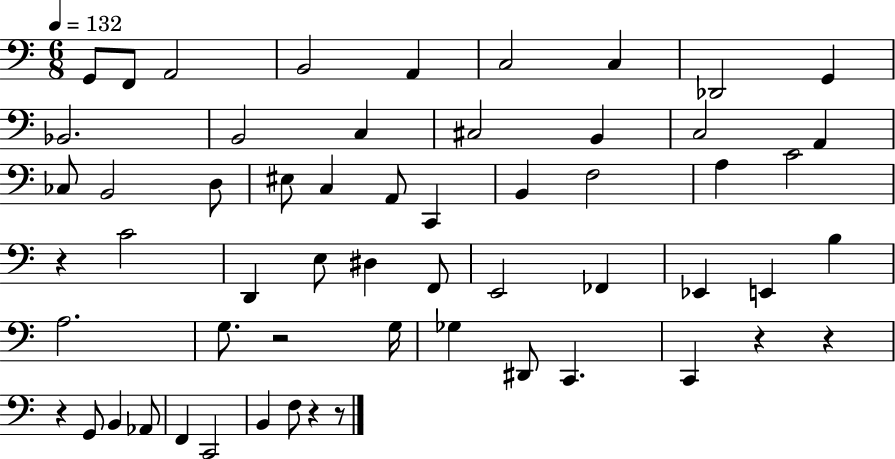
X:1
T:
M:6/8
L:1/8
Q:1/4=132
K:C clef=bass
G,, F,, A,,4 | B,,4 A,,2 | C,4 C,2 | _D,,4 G,,2 |
_B,,6 | B,,4 C,2 | ^C,4 B,,2 | C,4 A,,2 |
_C, B,,4 D, | ^E, C,2 A,, C,,2 | B,,2 F,4 | A,2 C4 |
z2 C4 | D,,2 E, ^D,2 F,, | E,,4 _F,,2 | _E,,2 =E,,2 B,2 |
A,6 | G,3/2 z4 G,/2 | _G,2 ^D,, C,,3 | C,,2 z2 z2 |
z2 G,, B,,2 _A,, | F,,2 C,,4 | B,,2 F, z2 z |]